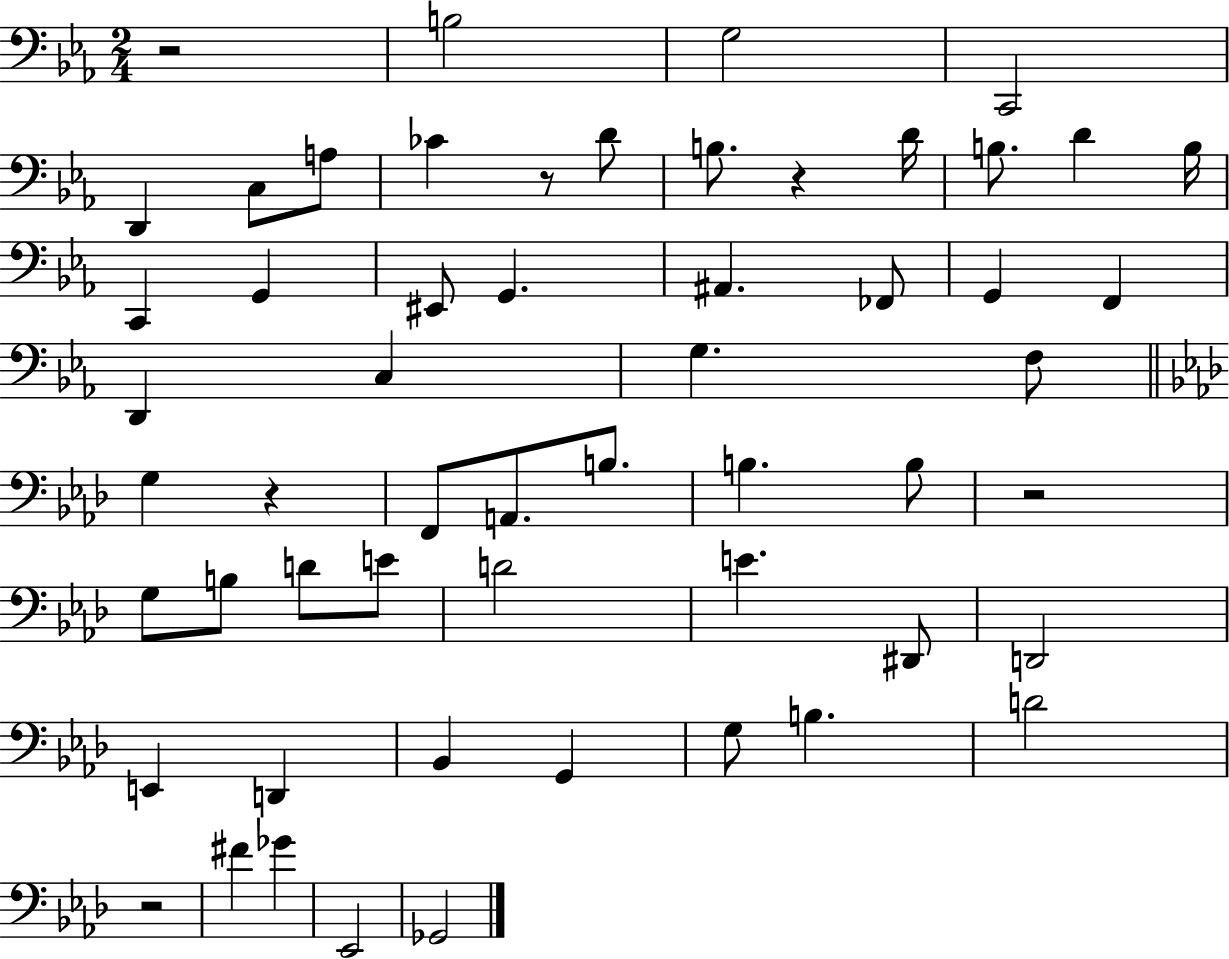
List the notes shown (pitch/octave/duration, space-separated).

R/h B3/h G3/h C2/h D2/q C3/e A3/e Cb4/q R/e D4/e B3/e. R/q D4/s B3/e. D4/q B3/s C2/q G2/q E#2/e G2/q. A#2/q. Fb2/e G2/q F2/q D2/q C3/q G3/q. F3/e G3/q R/q F2/e A2/e. B3/e. B3/q. B3/e R/h G3/e B3/e D4/e E4/e D4/h E4/q. D#2/e D2/h E2/q D2/q Bb2/q G2/q G3/e B3/q. D4/h R/h F#4/q Gb4/q Eb2/h Gb2/h